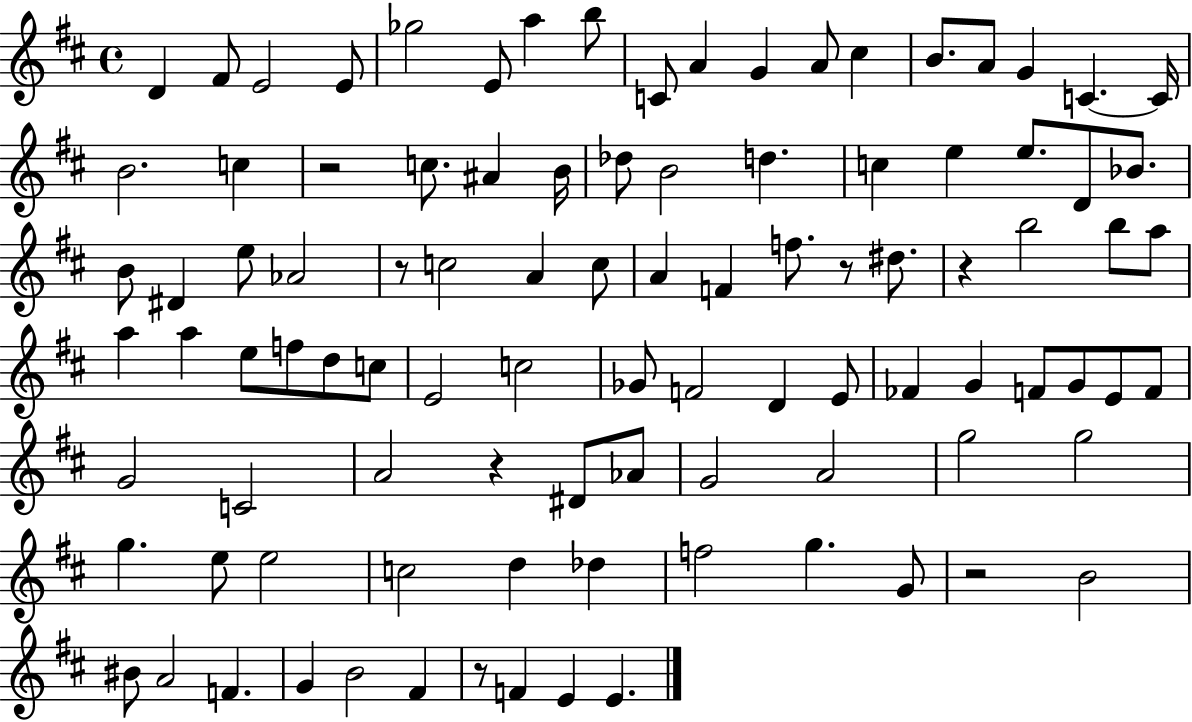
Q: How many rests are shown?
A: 7